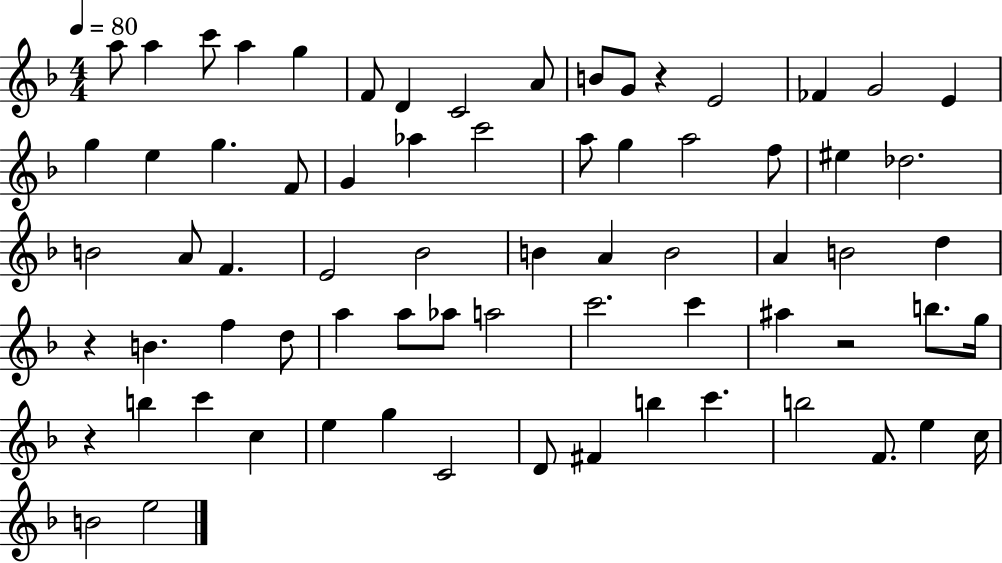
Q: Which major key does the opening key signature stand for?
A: F major